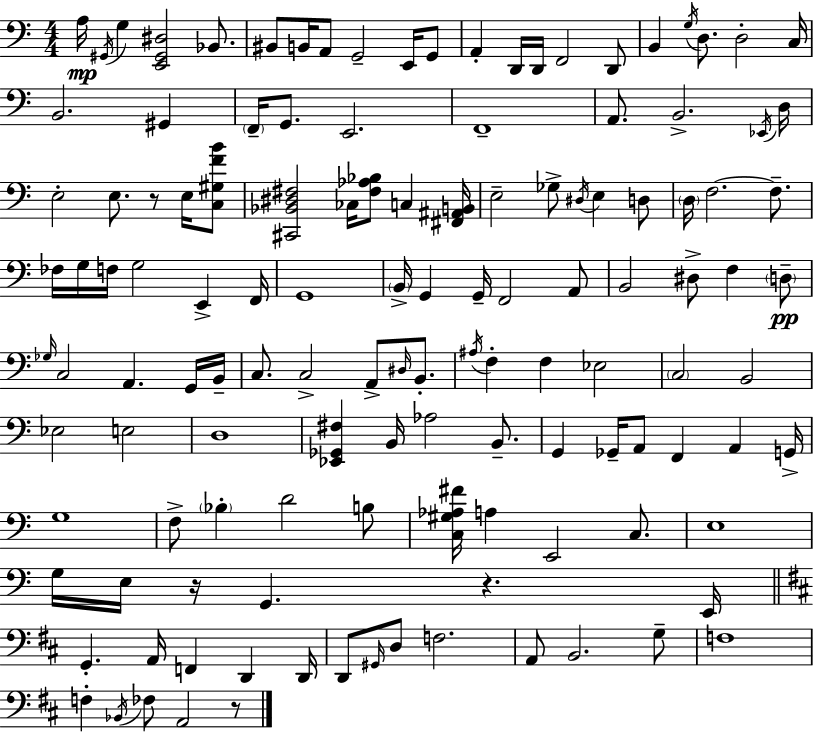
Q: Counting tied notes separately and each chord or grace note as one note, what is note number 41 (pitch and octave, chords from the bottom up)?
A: E3